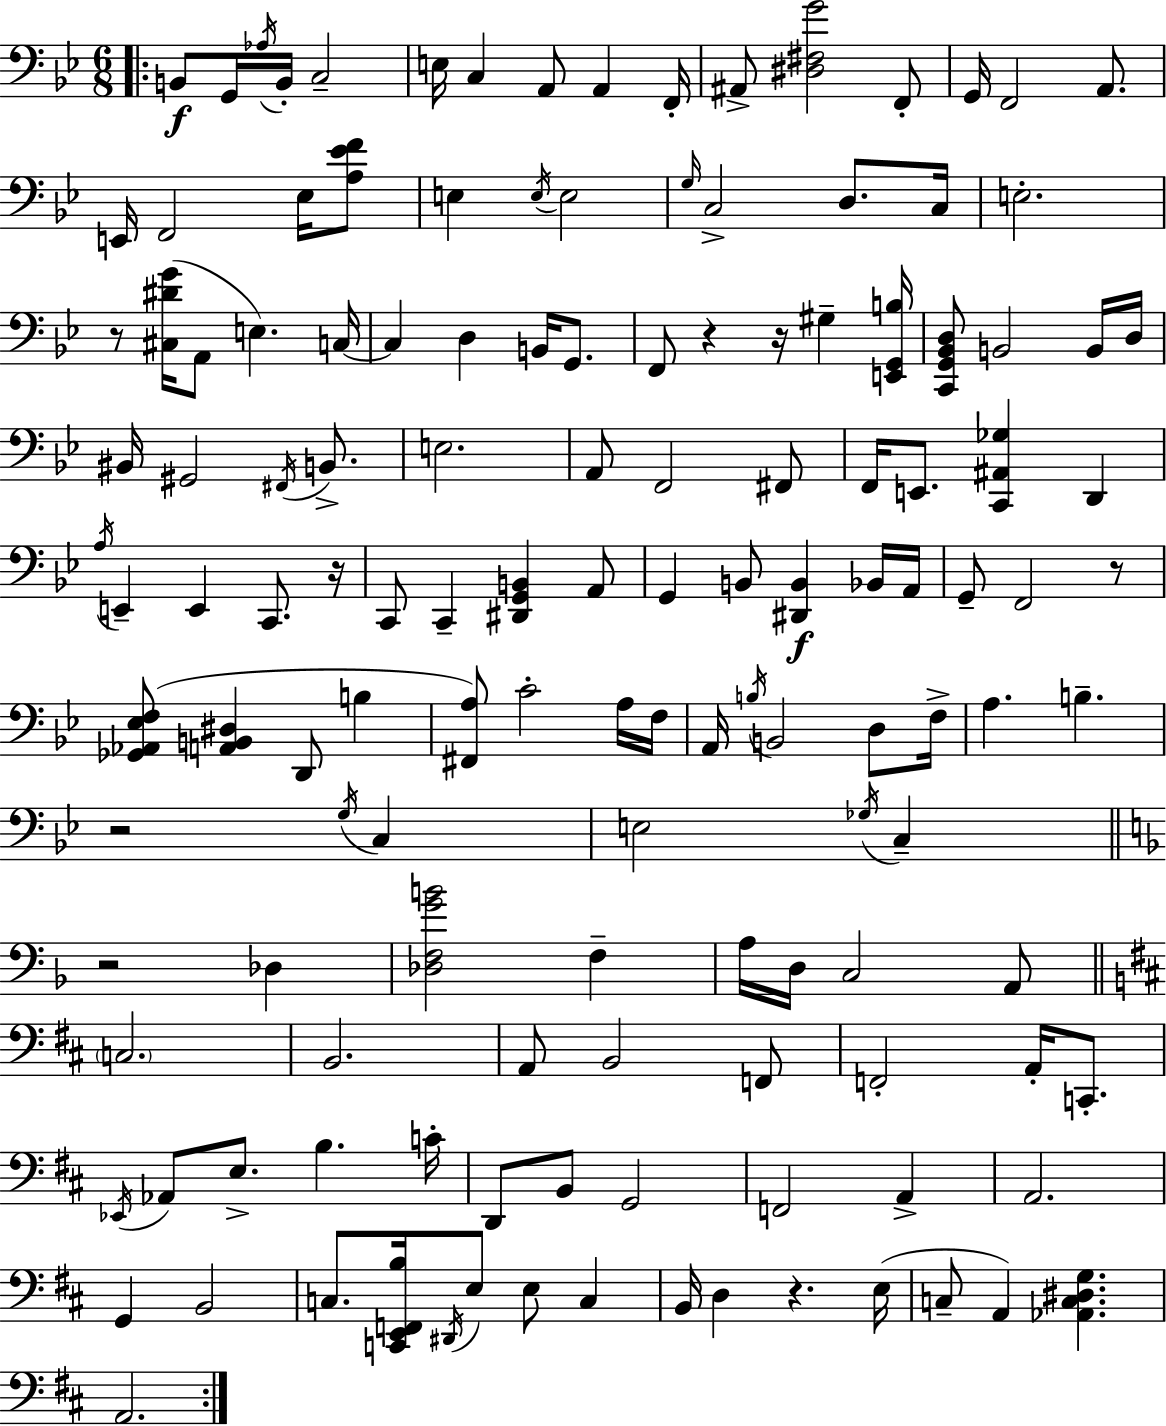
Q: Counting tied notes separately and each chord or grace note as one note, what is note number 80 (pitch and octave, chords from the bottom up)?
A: B3